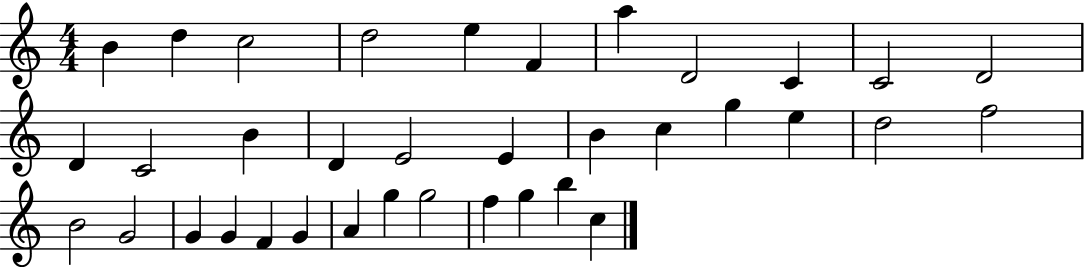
{
  \clef treble
  \numericTimeSignature
  \time 4/4
  \key c \major
  b'4 d''4 c''2 | d''2 e''4 f'4 | a''4 d'2 c'4 | c'2 d'2 | \break d'4 c'2 b'4 | d'4 e'2 e'4 | b'4 c''4 g''4 e''4 | d''2 f''2 | \break b'2 g'2 | g'4 g'4 f'4 g'4 | a'4 g''4 g''2 | f''4 g''4 b''4 c''4 | \break \bar "|."
}